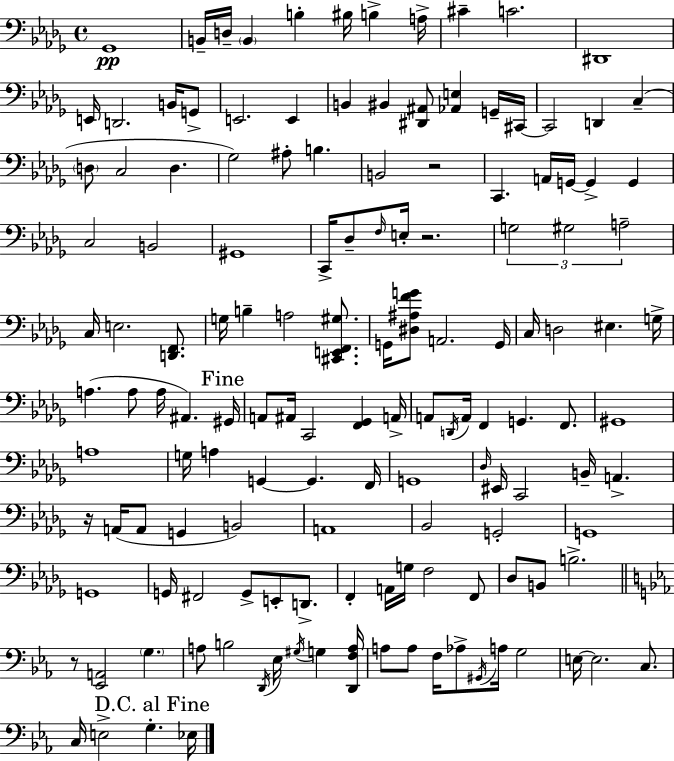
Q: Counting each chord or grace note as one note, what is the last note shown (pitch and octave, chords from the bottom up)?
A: Eb3